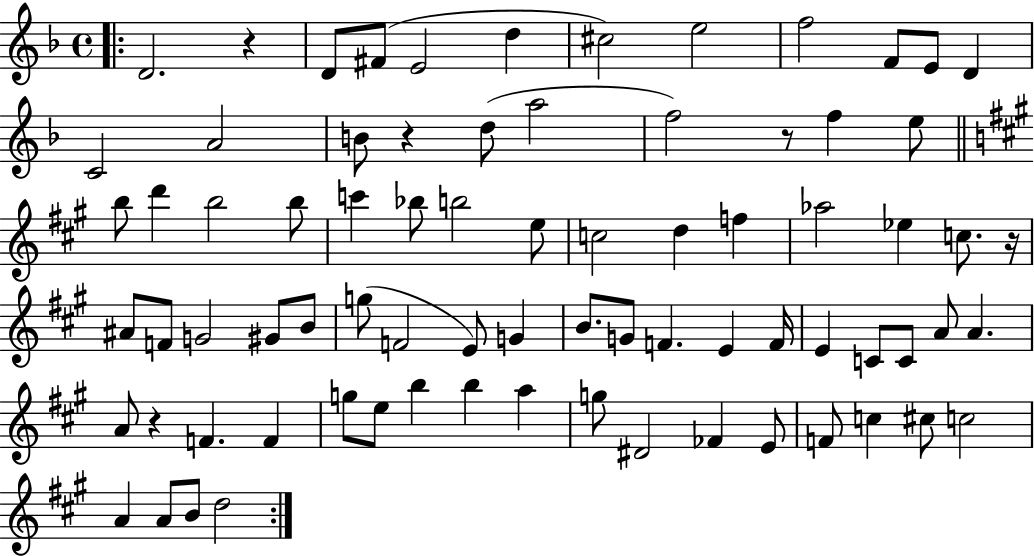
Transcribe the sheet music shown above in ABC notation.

X:1
T:
M:C
L:1/8
K:F
|: D6 z2 | D (^F E4 d2 | ^c4) e4 | f4 F E D2 |
C4 A4 | =B z2 (d a4 | f4) z f2 e ||
K:A
b d'2 b4 b | =c'2 _b =b4 e | =c4 d2 =f2 | _a4 _e2 =c3/2 z/2 |
^A =F =G4 ^G B | (=g =F4 E) =G2 | B3/2 =G =F3 E2 =F/2 | E2 =C =C A A3 |
A z2 =F3 =F2 | =g e b2 b2 a2 | =g ^D4 _F2 E | =F =c2 ^c =c4 |
A2 A B d4 :|